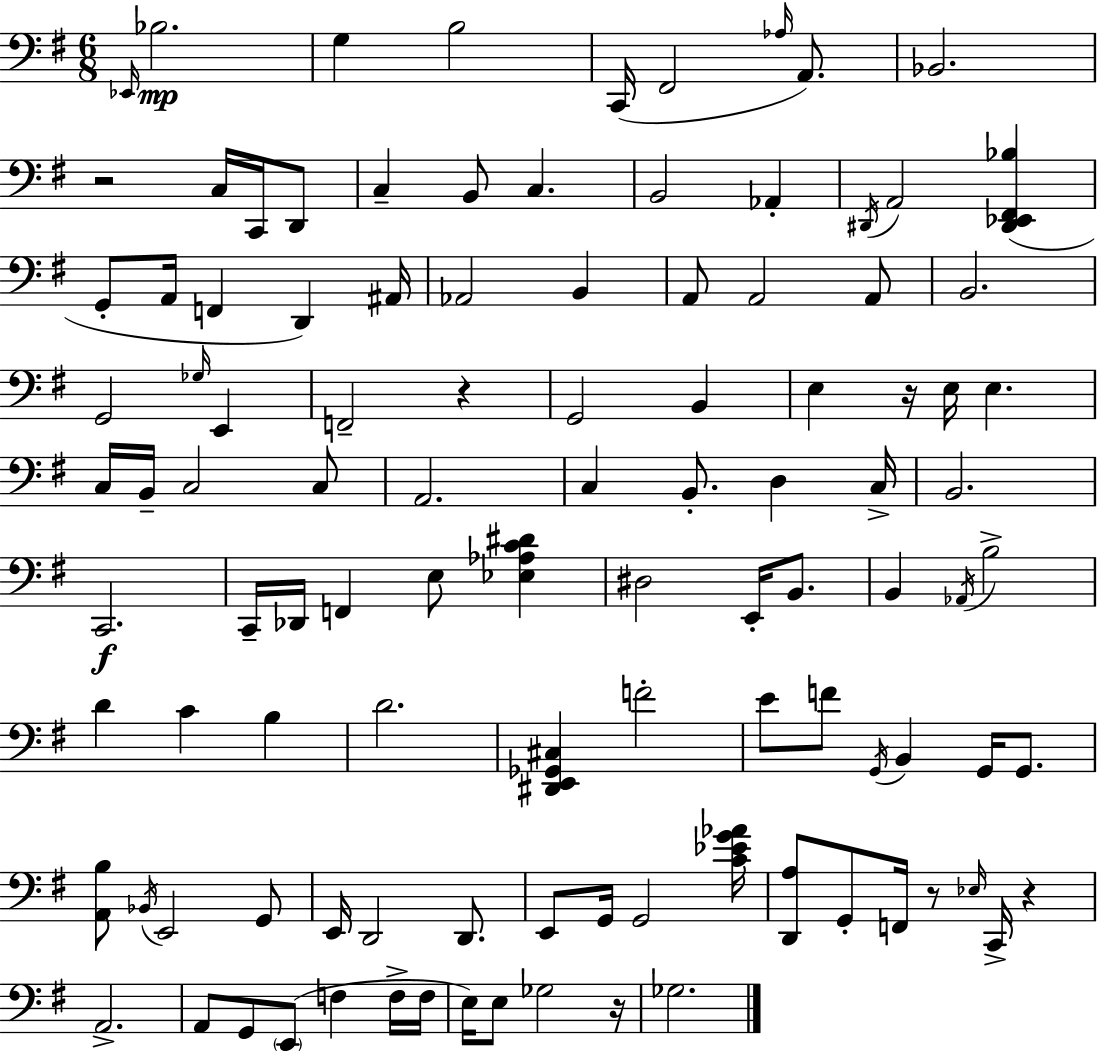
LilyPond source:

{
  \clef bass
  \numericTimeSignature
  \time 6/8
  \key e \minor
  \grace { ees,16 }\mp bes2. | g4 b2 | c,16( fis,2 \grace { aes16 } a,8.) | bes,2. | \break r2 c16 c,16 d,8 | c4-- b,8 c4. | b,2 aes,4-. | \acciaccatura { dis,16 } a,2 <dis, ees, fis, bes>4( | \break g,8-. a,16 f,4 d,4) ais,16 | aes,2 b,4 | a,8 a,2 a,8 | b,2. | \break g,2 \grace { ges16 } e,4 | f,2-- r4 | g,2 b,4 | e4 r16 e16 e4. | \break c16 b,16-- c2 c8 | a,2. | c4 b,8.-. d4 c16-> | b,2. | \break c,2.\f | c,16-- des,16 f,4 e8 <ees aes c' dis'>4 | dis2 e,16-. b,8. | b,4 \acciaccatura { aes,16 } b2-> | \break d'4 c'4 b4 | d'2. | <dis, e, ges, cis>4 f'2-. | e'8 f'8 \acciaccatura { g,16 } b,4 g,16 g,8. | \break <a, b>8 \acciaccatura { bes,16 } e,2 g,8 | e,16 d,2 d,8. | e,8 g,16 g,2 <c' ees' g' aes'>16 | <d, a>8 g,8-. f,16 r8 \grace { ees16 } c,16-> r4 | \break a,2.-> | a,8 g,8 \parenthesize e,8( f4 f16-> f16 | e16) e8 ges2 r16 | ges2. | \break \bar "|."
}